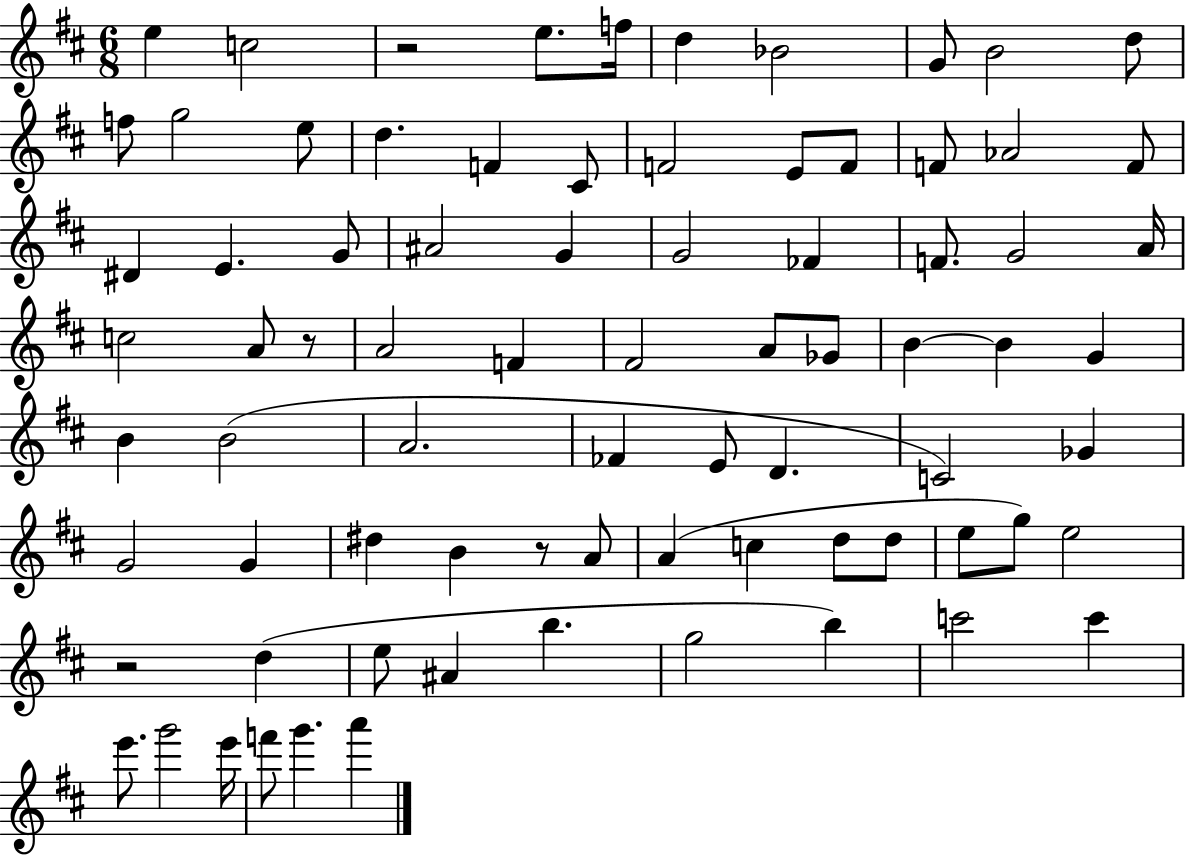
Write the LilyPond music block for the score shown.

{
  \clef treble
  \numericTimeSignature
  \time 6/8
  \key d \major
  e''4 c''2 | r2 e''8. f''16 | d''4 bes'2 | g'8 b'2 d''8 | \break f''8 g''2 e''8 | d''4. f'4 cis'8 | f'2 e'8 f'8 | f'8 aes'2 f'8 | \break dis'4 e'4. g'8 | ais'2 g'4 | g'2 fes'4 | f'8. g'2 a'16 | \break c''2 a'8 r8 | a'2 f'4 | fis'2 a'8 ges'8 | b'4~ b'4 g'4 | \break b'4 b'2( | a'2. | fes'4 e'8 d'4. | c'2) ges'4 | \break g'2 g'4 | dis''4 b'4 r8 a'8 | a'4( c''4 d''8 d''8 | e''8 g''8) e''2 | \break r2 d''4( | e''8 ais'4 b''4. | g''2 b''4) | c'''2 c'''4 | \break e'''8. g'''2 e'''16 | f'''8 g'''4. a'''4 | \bar "|."
}